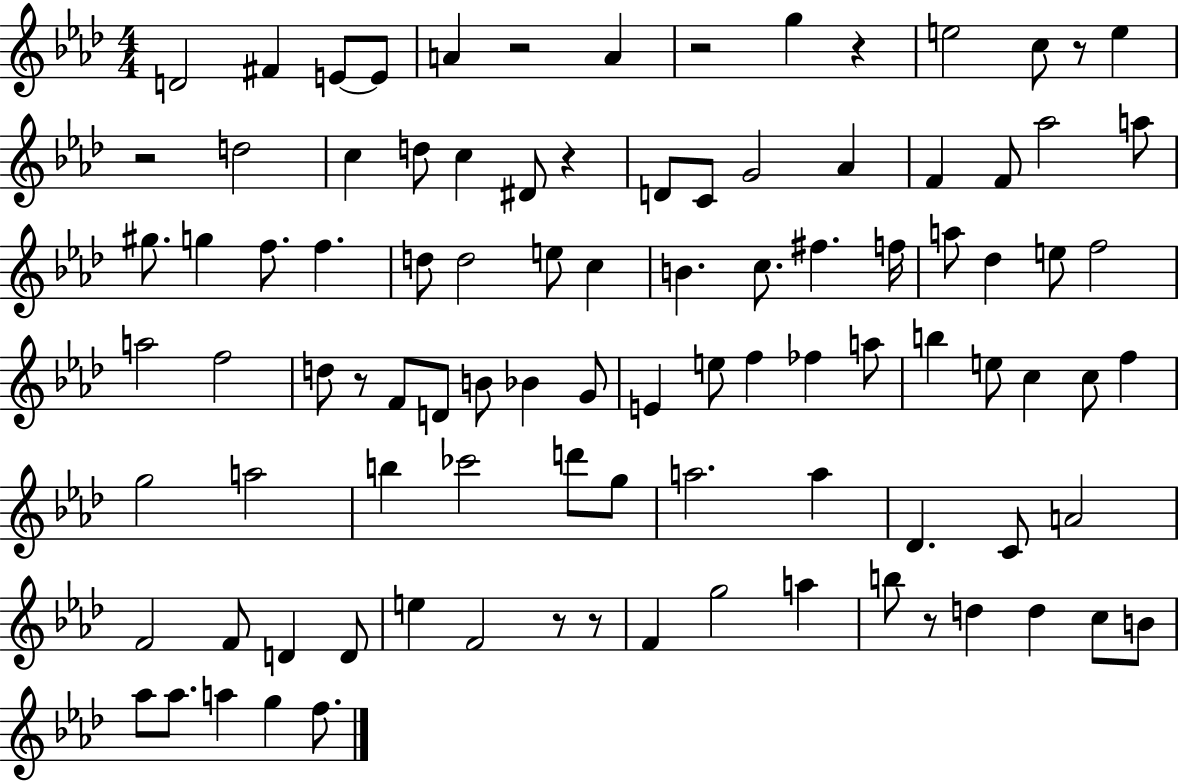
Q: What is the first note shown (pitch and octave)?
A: D4